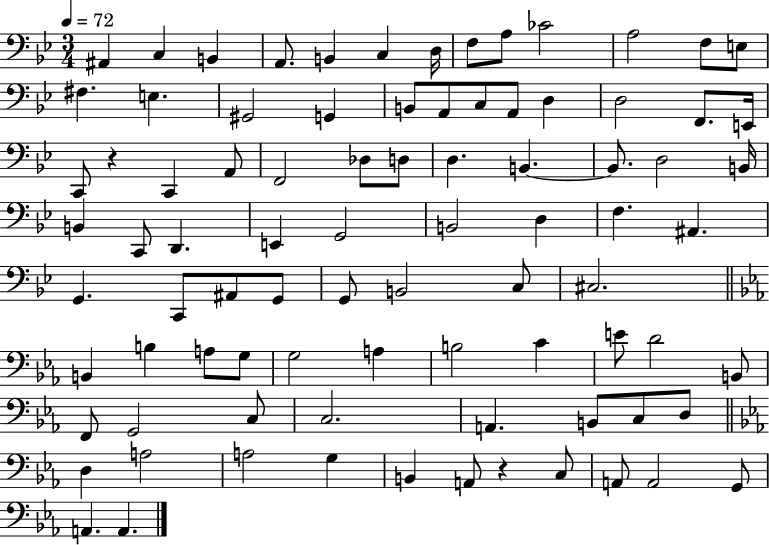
A#2/q C3/q B2/q A2/e. B2/q C3/q D3/s F3/e A3/e Cb4/h A3/h F3/e E3/e F#3/q. E3/q. G#2/h G2/q B2/e A2/e C3/e A2/e D3/q D3/h F2/e. E2/s C2/e R/q C2/q A2/e F2/h Db3/e D3/e D3/q. B2/q. B2/e. D3/h B2/s B2/q C2/e D2/q. E2/q G2/h B2/h D3/q F3/q. A#2/q. G2/q. C2/e A#2/e G2/e G2/e B2/h C3/e C#3/h. B2/q B3/q A3/e G3/e G3/h A3/q B3/h C4/q E4/e D4/h B2/e F2/e G2/h C3/e C3/h. A2/q. B2/e C3/e D3/e D3/q A3/h A3/h G3/q B2/q A2/e R/q C3/e A2/e A2/h G2/e A2/q. A2/q.